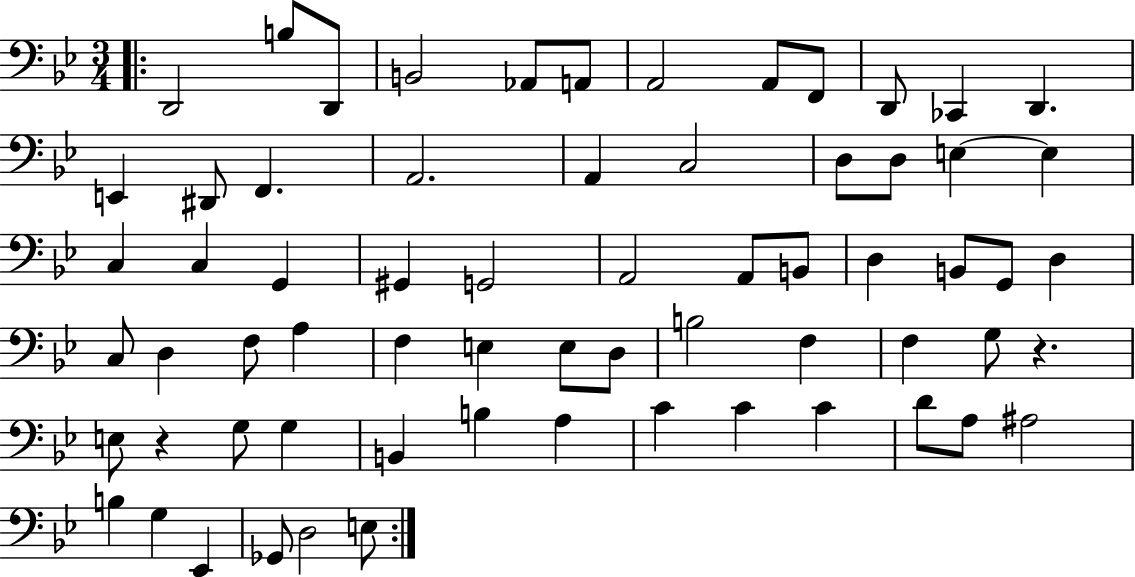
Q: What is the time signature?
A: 3/4